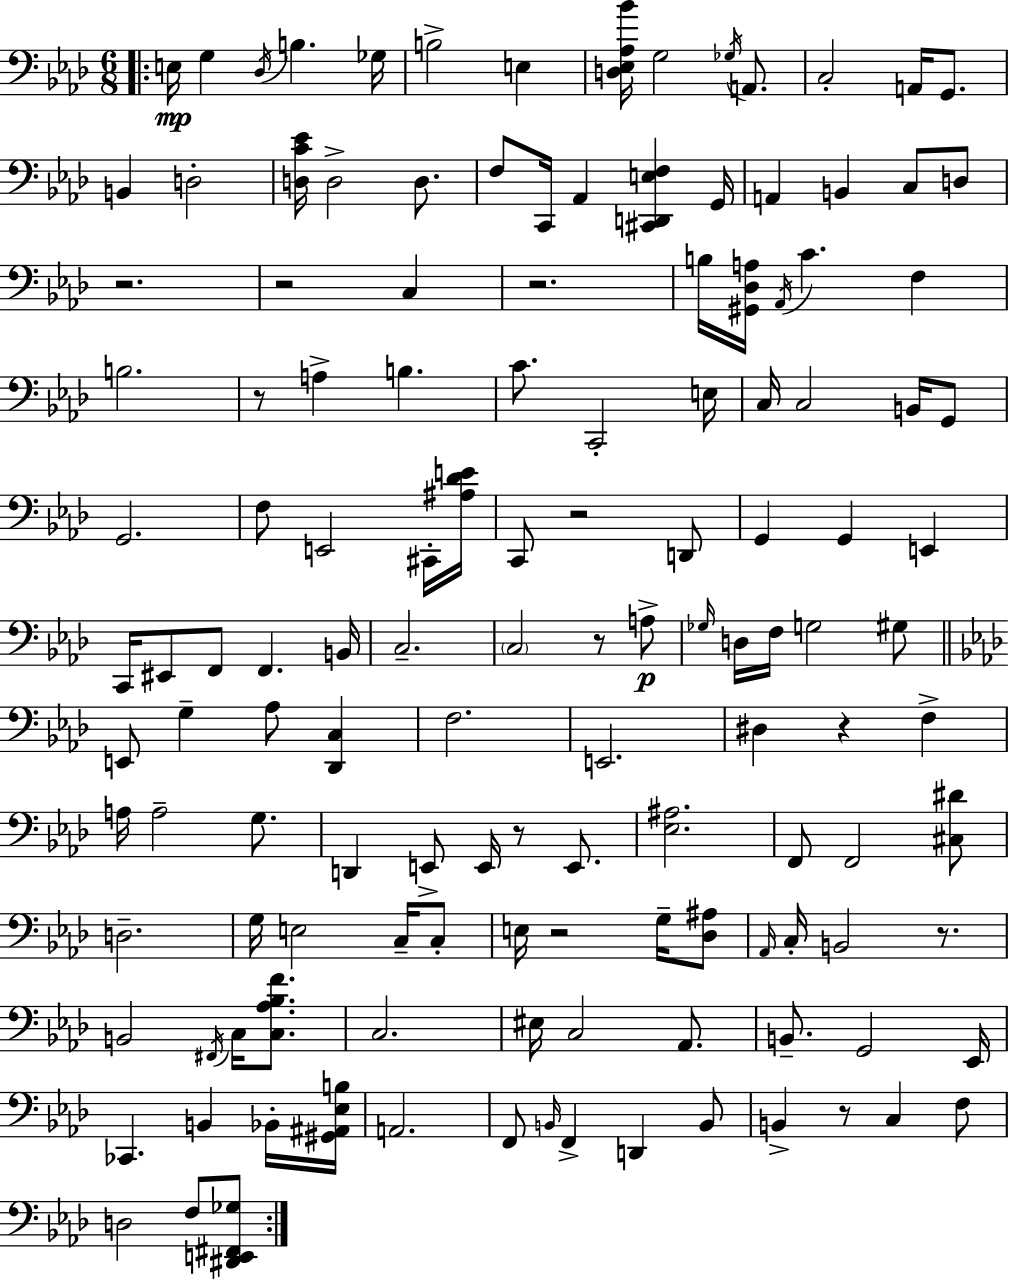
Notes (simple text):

E3/s G3/q {Db3/s} B3/q. Gb3/s B3/h E3/q [D3,Eb3,Ab3,Bb4]/s G3/h {Gb3/s} A2/e. C3/h A2/s G2/e. B2/q D3/h [D3,C4,Eb4]/s D3/h D3/e. F3/e C2/s Ab2/q [C#2,D2,E3,F3]/q G2/s A2/q B2/q C3/e D3/e R/h. R/h C3/q R/h. B3/s [G#2,Db3,A3]/s {Ab2/s} C4/q. F3/q B3/h. R/e A3/q B3/q. C4/e. C2/h E3/s C3/s C3/h B2/s G2/e G2/h. F3/e E2/h C#2/s [A#3,Db4,E4]/s C2/e R/h D2/e G2/q G2/q E2/q C2/s E#2/e F2/e F2/q. B2/s C3/h. C3/h R/e A3/e {Gb3/s} D3/s F3/s G3/h G#3/e E2/e G3/q Ab3/e [Db2,C3]/q F3/h. E2/h. D#3/q R/q F3/q A3/s A3/h G3/e. D2/q E2/e E2/s R/e E2/e. [Eb3,A#3]/h. F2/e F2/h [C#3,D#4]/e D3/h. G3/s E3/h C3/s C3/e E3/s R/h G3/s [Db3,A#3]/e {Ab2/s} C3/s B2/h R/e. B2/h {F#2/s} C3/s [C3,Ab3,Bb3,F4]/e. C3/h. E#3/s C3/h Ab2/e. B2/e. G2/h Eb2/s Cb2/q. B2/q Bb2/s [G#2,A#2,Eb3,B3]/s A2/h. F2/e {B2/s} F2/q D2/q B2/e B2/q R/e C3/q F3/e D3/h F3/e [D#2,E2,F#2,Gb3]/e